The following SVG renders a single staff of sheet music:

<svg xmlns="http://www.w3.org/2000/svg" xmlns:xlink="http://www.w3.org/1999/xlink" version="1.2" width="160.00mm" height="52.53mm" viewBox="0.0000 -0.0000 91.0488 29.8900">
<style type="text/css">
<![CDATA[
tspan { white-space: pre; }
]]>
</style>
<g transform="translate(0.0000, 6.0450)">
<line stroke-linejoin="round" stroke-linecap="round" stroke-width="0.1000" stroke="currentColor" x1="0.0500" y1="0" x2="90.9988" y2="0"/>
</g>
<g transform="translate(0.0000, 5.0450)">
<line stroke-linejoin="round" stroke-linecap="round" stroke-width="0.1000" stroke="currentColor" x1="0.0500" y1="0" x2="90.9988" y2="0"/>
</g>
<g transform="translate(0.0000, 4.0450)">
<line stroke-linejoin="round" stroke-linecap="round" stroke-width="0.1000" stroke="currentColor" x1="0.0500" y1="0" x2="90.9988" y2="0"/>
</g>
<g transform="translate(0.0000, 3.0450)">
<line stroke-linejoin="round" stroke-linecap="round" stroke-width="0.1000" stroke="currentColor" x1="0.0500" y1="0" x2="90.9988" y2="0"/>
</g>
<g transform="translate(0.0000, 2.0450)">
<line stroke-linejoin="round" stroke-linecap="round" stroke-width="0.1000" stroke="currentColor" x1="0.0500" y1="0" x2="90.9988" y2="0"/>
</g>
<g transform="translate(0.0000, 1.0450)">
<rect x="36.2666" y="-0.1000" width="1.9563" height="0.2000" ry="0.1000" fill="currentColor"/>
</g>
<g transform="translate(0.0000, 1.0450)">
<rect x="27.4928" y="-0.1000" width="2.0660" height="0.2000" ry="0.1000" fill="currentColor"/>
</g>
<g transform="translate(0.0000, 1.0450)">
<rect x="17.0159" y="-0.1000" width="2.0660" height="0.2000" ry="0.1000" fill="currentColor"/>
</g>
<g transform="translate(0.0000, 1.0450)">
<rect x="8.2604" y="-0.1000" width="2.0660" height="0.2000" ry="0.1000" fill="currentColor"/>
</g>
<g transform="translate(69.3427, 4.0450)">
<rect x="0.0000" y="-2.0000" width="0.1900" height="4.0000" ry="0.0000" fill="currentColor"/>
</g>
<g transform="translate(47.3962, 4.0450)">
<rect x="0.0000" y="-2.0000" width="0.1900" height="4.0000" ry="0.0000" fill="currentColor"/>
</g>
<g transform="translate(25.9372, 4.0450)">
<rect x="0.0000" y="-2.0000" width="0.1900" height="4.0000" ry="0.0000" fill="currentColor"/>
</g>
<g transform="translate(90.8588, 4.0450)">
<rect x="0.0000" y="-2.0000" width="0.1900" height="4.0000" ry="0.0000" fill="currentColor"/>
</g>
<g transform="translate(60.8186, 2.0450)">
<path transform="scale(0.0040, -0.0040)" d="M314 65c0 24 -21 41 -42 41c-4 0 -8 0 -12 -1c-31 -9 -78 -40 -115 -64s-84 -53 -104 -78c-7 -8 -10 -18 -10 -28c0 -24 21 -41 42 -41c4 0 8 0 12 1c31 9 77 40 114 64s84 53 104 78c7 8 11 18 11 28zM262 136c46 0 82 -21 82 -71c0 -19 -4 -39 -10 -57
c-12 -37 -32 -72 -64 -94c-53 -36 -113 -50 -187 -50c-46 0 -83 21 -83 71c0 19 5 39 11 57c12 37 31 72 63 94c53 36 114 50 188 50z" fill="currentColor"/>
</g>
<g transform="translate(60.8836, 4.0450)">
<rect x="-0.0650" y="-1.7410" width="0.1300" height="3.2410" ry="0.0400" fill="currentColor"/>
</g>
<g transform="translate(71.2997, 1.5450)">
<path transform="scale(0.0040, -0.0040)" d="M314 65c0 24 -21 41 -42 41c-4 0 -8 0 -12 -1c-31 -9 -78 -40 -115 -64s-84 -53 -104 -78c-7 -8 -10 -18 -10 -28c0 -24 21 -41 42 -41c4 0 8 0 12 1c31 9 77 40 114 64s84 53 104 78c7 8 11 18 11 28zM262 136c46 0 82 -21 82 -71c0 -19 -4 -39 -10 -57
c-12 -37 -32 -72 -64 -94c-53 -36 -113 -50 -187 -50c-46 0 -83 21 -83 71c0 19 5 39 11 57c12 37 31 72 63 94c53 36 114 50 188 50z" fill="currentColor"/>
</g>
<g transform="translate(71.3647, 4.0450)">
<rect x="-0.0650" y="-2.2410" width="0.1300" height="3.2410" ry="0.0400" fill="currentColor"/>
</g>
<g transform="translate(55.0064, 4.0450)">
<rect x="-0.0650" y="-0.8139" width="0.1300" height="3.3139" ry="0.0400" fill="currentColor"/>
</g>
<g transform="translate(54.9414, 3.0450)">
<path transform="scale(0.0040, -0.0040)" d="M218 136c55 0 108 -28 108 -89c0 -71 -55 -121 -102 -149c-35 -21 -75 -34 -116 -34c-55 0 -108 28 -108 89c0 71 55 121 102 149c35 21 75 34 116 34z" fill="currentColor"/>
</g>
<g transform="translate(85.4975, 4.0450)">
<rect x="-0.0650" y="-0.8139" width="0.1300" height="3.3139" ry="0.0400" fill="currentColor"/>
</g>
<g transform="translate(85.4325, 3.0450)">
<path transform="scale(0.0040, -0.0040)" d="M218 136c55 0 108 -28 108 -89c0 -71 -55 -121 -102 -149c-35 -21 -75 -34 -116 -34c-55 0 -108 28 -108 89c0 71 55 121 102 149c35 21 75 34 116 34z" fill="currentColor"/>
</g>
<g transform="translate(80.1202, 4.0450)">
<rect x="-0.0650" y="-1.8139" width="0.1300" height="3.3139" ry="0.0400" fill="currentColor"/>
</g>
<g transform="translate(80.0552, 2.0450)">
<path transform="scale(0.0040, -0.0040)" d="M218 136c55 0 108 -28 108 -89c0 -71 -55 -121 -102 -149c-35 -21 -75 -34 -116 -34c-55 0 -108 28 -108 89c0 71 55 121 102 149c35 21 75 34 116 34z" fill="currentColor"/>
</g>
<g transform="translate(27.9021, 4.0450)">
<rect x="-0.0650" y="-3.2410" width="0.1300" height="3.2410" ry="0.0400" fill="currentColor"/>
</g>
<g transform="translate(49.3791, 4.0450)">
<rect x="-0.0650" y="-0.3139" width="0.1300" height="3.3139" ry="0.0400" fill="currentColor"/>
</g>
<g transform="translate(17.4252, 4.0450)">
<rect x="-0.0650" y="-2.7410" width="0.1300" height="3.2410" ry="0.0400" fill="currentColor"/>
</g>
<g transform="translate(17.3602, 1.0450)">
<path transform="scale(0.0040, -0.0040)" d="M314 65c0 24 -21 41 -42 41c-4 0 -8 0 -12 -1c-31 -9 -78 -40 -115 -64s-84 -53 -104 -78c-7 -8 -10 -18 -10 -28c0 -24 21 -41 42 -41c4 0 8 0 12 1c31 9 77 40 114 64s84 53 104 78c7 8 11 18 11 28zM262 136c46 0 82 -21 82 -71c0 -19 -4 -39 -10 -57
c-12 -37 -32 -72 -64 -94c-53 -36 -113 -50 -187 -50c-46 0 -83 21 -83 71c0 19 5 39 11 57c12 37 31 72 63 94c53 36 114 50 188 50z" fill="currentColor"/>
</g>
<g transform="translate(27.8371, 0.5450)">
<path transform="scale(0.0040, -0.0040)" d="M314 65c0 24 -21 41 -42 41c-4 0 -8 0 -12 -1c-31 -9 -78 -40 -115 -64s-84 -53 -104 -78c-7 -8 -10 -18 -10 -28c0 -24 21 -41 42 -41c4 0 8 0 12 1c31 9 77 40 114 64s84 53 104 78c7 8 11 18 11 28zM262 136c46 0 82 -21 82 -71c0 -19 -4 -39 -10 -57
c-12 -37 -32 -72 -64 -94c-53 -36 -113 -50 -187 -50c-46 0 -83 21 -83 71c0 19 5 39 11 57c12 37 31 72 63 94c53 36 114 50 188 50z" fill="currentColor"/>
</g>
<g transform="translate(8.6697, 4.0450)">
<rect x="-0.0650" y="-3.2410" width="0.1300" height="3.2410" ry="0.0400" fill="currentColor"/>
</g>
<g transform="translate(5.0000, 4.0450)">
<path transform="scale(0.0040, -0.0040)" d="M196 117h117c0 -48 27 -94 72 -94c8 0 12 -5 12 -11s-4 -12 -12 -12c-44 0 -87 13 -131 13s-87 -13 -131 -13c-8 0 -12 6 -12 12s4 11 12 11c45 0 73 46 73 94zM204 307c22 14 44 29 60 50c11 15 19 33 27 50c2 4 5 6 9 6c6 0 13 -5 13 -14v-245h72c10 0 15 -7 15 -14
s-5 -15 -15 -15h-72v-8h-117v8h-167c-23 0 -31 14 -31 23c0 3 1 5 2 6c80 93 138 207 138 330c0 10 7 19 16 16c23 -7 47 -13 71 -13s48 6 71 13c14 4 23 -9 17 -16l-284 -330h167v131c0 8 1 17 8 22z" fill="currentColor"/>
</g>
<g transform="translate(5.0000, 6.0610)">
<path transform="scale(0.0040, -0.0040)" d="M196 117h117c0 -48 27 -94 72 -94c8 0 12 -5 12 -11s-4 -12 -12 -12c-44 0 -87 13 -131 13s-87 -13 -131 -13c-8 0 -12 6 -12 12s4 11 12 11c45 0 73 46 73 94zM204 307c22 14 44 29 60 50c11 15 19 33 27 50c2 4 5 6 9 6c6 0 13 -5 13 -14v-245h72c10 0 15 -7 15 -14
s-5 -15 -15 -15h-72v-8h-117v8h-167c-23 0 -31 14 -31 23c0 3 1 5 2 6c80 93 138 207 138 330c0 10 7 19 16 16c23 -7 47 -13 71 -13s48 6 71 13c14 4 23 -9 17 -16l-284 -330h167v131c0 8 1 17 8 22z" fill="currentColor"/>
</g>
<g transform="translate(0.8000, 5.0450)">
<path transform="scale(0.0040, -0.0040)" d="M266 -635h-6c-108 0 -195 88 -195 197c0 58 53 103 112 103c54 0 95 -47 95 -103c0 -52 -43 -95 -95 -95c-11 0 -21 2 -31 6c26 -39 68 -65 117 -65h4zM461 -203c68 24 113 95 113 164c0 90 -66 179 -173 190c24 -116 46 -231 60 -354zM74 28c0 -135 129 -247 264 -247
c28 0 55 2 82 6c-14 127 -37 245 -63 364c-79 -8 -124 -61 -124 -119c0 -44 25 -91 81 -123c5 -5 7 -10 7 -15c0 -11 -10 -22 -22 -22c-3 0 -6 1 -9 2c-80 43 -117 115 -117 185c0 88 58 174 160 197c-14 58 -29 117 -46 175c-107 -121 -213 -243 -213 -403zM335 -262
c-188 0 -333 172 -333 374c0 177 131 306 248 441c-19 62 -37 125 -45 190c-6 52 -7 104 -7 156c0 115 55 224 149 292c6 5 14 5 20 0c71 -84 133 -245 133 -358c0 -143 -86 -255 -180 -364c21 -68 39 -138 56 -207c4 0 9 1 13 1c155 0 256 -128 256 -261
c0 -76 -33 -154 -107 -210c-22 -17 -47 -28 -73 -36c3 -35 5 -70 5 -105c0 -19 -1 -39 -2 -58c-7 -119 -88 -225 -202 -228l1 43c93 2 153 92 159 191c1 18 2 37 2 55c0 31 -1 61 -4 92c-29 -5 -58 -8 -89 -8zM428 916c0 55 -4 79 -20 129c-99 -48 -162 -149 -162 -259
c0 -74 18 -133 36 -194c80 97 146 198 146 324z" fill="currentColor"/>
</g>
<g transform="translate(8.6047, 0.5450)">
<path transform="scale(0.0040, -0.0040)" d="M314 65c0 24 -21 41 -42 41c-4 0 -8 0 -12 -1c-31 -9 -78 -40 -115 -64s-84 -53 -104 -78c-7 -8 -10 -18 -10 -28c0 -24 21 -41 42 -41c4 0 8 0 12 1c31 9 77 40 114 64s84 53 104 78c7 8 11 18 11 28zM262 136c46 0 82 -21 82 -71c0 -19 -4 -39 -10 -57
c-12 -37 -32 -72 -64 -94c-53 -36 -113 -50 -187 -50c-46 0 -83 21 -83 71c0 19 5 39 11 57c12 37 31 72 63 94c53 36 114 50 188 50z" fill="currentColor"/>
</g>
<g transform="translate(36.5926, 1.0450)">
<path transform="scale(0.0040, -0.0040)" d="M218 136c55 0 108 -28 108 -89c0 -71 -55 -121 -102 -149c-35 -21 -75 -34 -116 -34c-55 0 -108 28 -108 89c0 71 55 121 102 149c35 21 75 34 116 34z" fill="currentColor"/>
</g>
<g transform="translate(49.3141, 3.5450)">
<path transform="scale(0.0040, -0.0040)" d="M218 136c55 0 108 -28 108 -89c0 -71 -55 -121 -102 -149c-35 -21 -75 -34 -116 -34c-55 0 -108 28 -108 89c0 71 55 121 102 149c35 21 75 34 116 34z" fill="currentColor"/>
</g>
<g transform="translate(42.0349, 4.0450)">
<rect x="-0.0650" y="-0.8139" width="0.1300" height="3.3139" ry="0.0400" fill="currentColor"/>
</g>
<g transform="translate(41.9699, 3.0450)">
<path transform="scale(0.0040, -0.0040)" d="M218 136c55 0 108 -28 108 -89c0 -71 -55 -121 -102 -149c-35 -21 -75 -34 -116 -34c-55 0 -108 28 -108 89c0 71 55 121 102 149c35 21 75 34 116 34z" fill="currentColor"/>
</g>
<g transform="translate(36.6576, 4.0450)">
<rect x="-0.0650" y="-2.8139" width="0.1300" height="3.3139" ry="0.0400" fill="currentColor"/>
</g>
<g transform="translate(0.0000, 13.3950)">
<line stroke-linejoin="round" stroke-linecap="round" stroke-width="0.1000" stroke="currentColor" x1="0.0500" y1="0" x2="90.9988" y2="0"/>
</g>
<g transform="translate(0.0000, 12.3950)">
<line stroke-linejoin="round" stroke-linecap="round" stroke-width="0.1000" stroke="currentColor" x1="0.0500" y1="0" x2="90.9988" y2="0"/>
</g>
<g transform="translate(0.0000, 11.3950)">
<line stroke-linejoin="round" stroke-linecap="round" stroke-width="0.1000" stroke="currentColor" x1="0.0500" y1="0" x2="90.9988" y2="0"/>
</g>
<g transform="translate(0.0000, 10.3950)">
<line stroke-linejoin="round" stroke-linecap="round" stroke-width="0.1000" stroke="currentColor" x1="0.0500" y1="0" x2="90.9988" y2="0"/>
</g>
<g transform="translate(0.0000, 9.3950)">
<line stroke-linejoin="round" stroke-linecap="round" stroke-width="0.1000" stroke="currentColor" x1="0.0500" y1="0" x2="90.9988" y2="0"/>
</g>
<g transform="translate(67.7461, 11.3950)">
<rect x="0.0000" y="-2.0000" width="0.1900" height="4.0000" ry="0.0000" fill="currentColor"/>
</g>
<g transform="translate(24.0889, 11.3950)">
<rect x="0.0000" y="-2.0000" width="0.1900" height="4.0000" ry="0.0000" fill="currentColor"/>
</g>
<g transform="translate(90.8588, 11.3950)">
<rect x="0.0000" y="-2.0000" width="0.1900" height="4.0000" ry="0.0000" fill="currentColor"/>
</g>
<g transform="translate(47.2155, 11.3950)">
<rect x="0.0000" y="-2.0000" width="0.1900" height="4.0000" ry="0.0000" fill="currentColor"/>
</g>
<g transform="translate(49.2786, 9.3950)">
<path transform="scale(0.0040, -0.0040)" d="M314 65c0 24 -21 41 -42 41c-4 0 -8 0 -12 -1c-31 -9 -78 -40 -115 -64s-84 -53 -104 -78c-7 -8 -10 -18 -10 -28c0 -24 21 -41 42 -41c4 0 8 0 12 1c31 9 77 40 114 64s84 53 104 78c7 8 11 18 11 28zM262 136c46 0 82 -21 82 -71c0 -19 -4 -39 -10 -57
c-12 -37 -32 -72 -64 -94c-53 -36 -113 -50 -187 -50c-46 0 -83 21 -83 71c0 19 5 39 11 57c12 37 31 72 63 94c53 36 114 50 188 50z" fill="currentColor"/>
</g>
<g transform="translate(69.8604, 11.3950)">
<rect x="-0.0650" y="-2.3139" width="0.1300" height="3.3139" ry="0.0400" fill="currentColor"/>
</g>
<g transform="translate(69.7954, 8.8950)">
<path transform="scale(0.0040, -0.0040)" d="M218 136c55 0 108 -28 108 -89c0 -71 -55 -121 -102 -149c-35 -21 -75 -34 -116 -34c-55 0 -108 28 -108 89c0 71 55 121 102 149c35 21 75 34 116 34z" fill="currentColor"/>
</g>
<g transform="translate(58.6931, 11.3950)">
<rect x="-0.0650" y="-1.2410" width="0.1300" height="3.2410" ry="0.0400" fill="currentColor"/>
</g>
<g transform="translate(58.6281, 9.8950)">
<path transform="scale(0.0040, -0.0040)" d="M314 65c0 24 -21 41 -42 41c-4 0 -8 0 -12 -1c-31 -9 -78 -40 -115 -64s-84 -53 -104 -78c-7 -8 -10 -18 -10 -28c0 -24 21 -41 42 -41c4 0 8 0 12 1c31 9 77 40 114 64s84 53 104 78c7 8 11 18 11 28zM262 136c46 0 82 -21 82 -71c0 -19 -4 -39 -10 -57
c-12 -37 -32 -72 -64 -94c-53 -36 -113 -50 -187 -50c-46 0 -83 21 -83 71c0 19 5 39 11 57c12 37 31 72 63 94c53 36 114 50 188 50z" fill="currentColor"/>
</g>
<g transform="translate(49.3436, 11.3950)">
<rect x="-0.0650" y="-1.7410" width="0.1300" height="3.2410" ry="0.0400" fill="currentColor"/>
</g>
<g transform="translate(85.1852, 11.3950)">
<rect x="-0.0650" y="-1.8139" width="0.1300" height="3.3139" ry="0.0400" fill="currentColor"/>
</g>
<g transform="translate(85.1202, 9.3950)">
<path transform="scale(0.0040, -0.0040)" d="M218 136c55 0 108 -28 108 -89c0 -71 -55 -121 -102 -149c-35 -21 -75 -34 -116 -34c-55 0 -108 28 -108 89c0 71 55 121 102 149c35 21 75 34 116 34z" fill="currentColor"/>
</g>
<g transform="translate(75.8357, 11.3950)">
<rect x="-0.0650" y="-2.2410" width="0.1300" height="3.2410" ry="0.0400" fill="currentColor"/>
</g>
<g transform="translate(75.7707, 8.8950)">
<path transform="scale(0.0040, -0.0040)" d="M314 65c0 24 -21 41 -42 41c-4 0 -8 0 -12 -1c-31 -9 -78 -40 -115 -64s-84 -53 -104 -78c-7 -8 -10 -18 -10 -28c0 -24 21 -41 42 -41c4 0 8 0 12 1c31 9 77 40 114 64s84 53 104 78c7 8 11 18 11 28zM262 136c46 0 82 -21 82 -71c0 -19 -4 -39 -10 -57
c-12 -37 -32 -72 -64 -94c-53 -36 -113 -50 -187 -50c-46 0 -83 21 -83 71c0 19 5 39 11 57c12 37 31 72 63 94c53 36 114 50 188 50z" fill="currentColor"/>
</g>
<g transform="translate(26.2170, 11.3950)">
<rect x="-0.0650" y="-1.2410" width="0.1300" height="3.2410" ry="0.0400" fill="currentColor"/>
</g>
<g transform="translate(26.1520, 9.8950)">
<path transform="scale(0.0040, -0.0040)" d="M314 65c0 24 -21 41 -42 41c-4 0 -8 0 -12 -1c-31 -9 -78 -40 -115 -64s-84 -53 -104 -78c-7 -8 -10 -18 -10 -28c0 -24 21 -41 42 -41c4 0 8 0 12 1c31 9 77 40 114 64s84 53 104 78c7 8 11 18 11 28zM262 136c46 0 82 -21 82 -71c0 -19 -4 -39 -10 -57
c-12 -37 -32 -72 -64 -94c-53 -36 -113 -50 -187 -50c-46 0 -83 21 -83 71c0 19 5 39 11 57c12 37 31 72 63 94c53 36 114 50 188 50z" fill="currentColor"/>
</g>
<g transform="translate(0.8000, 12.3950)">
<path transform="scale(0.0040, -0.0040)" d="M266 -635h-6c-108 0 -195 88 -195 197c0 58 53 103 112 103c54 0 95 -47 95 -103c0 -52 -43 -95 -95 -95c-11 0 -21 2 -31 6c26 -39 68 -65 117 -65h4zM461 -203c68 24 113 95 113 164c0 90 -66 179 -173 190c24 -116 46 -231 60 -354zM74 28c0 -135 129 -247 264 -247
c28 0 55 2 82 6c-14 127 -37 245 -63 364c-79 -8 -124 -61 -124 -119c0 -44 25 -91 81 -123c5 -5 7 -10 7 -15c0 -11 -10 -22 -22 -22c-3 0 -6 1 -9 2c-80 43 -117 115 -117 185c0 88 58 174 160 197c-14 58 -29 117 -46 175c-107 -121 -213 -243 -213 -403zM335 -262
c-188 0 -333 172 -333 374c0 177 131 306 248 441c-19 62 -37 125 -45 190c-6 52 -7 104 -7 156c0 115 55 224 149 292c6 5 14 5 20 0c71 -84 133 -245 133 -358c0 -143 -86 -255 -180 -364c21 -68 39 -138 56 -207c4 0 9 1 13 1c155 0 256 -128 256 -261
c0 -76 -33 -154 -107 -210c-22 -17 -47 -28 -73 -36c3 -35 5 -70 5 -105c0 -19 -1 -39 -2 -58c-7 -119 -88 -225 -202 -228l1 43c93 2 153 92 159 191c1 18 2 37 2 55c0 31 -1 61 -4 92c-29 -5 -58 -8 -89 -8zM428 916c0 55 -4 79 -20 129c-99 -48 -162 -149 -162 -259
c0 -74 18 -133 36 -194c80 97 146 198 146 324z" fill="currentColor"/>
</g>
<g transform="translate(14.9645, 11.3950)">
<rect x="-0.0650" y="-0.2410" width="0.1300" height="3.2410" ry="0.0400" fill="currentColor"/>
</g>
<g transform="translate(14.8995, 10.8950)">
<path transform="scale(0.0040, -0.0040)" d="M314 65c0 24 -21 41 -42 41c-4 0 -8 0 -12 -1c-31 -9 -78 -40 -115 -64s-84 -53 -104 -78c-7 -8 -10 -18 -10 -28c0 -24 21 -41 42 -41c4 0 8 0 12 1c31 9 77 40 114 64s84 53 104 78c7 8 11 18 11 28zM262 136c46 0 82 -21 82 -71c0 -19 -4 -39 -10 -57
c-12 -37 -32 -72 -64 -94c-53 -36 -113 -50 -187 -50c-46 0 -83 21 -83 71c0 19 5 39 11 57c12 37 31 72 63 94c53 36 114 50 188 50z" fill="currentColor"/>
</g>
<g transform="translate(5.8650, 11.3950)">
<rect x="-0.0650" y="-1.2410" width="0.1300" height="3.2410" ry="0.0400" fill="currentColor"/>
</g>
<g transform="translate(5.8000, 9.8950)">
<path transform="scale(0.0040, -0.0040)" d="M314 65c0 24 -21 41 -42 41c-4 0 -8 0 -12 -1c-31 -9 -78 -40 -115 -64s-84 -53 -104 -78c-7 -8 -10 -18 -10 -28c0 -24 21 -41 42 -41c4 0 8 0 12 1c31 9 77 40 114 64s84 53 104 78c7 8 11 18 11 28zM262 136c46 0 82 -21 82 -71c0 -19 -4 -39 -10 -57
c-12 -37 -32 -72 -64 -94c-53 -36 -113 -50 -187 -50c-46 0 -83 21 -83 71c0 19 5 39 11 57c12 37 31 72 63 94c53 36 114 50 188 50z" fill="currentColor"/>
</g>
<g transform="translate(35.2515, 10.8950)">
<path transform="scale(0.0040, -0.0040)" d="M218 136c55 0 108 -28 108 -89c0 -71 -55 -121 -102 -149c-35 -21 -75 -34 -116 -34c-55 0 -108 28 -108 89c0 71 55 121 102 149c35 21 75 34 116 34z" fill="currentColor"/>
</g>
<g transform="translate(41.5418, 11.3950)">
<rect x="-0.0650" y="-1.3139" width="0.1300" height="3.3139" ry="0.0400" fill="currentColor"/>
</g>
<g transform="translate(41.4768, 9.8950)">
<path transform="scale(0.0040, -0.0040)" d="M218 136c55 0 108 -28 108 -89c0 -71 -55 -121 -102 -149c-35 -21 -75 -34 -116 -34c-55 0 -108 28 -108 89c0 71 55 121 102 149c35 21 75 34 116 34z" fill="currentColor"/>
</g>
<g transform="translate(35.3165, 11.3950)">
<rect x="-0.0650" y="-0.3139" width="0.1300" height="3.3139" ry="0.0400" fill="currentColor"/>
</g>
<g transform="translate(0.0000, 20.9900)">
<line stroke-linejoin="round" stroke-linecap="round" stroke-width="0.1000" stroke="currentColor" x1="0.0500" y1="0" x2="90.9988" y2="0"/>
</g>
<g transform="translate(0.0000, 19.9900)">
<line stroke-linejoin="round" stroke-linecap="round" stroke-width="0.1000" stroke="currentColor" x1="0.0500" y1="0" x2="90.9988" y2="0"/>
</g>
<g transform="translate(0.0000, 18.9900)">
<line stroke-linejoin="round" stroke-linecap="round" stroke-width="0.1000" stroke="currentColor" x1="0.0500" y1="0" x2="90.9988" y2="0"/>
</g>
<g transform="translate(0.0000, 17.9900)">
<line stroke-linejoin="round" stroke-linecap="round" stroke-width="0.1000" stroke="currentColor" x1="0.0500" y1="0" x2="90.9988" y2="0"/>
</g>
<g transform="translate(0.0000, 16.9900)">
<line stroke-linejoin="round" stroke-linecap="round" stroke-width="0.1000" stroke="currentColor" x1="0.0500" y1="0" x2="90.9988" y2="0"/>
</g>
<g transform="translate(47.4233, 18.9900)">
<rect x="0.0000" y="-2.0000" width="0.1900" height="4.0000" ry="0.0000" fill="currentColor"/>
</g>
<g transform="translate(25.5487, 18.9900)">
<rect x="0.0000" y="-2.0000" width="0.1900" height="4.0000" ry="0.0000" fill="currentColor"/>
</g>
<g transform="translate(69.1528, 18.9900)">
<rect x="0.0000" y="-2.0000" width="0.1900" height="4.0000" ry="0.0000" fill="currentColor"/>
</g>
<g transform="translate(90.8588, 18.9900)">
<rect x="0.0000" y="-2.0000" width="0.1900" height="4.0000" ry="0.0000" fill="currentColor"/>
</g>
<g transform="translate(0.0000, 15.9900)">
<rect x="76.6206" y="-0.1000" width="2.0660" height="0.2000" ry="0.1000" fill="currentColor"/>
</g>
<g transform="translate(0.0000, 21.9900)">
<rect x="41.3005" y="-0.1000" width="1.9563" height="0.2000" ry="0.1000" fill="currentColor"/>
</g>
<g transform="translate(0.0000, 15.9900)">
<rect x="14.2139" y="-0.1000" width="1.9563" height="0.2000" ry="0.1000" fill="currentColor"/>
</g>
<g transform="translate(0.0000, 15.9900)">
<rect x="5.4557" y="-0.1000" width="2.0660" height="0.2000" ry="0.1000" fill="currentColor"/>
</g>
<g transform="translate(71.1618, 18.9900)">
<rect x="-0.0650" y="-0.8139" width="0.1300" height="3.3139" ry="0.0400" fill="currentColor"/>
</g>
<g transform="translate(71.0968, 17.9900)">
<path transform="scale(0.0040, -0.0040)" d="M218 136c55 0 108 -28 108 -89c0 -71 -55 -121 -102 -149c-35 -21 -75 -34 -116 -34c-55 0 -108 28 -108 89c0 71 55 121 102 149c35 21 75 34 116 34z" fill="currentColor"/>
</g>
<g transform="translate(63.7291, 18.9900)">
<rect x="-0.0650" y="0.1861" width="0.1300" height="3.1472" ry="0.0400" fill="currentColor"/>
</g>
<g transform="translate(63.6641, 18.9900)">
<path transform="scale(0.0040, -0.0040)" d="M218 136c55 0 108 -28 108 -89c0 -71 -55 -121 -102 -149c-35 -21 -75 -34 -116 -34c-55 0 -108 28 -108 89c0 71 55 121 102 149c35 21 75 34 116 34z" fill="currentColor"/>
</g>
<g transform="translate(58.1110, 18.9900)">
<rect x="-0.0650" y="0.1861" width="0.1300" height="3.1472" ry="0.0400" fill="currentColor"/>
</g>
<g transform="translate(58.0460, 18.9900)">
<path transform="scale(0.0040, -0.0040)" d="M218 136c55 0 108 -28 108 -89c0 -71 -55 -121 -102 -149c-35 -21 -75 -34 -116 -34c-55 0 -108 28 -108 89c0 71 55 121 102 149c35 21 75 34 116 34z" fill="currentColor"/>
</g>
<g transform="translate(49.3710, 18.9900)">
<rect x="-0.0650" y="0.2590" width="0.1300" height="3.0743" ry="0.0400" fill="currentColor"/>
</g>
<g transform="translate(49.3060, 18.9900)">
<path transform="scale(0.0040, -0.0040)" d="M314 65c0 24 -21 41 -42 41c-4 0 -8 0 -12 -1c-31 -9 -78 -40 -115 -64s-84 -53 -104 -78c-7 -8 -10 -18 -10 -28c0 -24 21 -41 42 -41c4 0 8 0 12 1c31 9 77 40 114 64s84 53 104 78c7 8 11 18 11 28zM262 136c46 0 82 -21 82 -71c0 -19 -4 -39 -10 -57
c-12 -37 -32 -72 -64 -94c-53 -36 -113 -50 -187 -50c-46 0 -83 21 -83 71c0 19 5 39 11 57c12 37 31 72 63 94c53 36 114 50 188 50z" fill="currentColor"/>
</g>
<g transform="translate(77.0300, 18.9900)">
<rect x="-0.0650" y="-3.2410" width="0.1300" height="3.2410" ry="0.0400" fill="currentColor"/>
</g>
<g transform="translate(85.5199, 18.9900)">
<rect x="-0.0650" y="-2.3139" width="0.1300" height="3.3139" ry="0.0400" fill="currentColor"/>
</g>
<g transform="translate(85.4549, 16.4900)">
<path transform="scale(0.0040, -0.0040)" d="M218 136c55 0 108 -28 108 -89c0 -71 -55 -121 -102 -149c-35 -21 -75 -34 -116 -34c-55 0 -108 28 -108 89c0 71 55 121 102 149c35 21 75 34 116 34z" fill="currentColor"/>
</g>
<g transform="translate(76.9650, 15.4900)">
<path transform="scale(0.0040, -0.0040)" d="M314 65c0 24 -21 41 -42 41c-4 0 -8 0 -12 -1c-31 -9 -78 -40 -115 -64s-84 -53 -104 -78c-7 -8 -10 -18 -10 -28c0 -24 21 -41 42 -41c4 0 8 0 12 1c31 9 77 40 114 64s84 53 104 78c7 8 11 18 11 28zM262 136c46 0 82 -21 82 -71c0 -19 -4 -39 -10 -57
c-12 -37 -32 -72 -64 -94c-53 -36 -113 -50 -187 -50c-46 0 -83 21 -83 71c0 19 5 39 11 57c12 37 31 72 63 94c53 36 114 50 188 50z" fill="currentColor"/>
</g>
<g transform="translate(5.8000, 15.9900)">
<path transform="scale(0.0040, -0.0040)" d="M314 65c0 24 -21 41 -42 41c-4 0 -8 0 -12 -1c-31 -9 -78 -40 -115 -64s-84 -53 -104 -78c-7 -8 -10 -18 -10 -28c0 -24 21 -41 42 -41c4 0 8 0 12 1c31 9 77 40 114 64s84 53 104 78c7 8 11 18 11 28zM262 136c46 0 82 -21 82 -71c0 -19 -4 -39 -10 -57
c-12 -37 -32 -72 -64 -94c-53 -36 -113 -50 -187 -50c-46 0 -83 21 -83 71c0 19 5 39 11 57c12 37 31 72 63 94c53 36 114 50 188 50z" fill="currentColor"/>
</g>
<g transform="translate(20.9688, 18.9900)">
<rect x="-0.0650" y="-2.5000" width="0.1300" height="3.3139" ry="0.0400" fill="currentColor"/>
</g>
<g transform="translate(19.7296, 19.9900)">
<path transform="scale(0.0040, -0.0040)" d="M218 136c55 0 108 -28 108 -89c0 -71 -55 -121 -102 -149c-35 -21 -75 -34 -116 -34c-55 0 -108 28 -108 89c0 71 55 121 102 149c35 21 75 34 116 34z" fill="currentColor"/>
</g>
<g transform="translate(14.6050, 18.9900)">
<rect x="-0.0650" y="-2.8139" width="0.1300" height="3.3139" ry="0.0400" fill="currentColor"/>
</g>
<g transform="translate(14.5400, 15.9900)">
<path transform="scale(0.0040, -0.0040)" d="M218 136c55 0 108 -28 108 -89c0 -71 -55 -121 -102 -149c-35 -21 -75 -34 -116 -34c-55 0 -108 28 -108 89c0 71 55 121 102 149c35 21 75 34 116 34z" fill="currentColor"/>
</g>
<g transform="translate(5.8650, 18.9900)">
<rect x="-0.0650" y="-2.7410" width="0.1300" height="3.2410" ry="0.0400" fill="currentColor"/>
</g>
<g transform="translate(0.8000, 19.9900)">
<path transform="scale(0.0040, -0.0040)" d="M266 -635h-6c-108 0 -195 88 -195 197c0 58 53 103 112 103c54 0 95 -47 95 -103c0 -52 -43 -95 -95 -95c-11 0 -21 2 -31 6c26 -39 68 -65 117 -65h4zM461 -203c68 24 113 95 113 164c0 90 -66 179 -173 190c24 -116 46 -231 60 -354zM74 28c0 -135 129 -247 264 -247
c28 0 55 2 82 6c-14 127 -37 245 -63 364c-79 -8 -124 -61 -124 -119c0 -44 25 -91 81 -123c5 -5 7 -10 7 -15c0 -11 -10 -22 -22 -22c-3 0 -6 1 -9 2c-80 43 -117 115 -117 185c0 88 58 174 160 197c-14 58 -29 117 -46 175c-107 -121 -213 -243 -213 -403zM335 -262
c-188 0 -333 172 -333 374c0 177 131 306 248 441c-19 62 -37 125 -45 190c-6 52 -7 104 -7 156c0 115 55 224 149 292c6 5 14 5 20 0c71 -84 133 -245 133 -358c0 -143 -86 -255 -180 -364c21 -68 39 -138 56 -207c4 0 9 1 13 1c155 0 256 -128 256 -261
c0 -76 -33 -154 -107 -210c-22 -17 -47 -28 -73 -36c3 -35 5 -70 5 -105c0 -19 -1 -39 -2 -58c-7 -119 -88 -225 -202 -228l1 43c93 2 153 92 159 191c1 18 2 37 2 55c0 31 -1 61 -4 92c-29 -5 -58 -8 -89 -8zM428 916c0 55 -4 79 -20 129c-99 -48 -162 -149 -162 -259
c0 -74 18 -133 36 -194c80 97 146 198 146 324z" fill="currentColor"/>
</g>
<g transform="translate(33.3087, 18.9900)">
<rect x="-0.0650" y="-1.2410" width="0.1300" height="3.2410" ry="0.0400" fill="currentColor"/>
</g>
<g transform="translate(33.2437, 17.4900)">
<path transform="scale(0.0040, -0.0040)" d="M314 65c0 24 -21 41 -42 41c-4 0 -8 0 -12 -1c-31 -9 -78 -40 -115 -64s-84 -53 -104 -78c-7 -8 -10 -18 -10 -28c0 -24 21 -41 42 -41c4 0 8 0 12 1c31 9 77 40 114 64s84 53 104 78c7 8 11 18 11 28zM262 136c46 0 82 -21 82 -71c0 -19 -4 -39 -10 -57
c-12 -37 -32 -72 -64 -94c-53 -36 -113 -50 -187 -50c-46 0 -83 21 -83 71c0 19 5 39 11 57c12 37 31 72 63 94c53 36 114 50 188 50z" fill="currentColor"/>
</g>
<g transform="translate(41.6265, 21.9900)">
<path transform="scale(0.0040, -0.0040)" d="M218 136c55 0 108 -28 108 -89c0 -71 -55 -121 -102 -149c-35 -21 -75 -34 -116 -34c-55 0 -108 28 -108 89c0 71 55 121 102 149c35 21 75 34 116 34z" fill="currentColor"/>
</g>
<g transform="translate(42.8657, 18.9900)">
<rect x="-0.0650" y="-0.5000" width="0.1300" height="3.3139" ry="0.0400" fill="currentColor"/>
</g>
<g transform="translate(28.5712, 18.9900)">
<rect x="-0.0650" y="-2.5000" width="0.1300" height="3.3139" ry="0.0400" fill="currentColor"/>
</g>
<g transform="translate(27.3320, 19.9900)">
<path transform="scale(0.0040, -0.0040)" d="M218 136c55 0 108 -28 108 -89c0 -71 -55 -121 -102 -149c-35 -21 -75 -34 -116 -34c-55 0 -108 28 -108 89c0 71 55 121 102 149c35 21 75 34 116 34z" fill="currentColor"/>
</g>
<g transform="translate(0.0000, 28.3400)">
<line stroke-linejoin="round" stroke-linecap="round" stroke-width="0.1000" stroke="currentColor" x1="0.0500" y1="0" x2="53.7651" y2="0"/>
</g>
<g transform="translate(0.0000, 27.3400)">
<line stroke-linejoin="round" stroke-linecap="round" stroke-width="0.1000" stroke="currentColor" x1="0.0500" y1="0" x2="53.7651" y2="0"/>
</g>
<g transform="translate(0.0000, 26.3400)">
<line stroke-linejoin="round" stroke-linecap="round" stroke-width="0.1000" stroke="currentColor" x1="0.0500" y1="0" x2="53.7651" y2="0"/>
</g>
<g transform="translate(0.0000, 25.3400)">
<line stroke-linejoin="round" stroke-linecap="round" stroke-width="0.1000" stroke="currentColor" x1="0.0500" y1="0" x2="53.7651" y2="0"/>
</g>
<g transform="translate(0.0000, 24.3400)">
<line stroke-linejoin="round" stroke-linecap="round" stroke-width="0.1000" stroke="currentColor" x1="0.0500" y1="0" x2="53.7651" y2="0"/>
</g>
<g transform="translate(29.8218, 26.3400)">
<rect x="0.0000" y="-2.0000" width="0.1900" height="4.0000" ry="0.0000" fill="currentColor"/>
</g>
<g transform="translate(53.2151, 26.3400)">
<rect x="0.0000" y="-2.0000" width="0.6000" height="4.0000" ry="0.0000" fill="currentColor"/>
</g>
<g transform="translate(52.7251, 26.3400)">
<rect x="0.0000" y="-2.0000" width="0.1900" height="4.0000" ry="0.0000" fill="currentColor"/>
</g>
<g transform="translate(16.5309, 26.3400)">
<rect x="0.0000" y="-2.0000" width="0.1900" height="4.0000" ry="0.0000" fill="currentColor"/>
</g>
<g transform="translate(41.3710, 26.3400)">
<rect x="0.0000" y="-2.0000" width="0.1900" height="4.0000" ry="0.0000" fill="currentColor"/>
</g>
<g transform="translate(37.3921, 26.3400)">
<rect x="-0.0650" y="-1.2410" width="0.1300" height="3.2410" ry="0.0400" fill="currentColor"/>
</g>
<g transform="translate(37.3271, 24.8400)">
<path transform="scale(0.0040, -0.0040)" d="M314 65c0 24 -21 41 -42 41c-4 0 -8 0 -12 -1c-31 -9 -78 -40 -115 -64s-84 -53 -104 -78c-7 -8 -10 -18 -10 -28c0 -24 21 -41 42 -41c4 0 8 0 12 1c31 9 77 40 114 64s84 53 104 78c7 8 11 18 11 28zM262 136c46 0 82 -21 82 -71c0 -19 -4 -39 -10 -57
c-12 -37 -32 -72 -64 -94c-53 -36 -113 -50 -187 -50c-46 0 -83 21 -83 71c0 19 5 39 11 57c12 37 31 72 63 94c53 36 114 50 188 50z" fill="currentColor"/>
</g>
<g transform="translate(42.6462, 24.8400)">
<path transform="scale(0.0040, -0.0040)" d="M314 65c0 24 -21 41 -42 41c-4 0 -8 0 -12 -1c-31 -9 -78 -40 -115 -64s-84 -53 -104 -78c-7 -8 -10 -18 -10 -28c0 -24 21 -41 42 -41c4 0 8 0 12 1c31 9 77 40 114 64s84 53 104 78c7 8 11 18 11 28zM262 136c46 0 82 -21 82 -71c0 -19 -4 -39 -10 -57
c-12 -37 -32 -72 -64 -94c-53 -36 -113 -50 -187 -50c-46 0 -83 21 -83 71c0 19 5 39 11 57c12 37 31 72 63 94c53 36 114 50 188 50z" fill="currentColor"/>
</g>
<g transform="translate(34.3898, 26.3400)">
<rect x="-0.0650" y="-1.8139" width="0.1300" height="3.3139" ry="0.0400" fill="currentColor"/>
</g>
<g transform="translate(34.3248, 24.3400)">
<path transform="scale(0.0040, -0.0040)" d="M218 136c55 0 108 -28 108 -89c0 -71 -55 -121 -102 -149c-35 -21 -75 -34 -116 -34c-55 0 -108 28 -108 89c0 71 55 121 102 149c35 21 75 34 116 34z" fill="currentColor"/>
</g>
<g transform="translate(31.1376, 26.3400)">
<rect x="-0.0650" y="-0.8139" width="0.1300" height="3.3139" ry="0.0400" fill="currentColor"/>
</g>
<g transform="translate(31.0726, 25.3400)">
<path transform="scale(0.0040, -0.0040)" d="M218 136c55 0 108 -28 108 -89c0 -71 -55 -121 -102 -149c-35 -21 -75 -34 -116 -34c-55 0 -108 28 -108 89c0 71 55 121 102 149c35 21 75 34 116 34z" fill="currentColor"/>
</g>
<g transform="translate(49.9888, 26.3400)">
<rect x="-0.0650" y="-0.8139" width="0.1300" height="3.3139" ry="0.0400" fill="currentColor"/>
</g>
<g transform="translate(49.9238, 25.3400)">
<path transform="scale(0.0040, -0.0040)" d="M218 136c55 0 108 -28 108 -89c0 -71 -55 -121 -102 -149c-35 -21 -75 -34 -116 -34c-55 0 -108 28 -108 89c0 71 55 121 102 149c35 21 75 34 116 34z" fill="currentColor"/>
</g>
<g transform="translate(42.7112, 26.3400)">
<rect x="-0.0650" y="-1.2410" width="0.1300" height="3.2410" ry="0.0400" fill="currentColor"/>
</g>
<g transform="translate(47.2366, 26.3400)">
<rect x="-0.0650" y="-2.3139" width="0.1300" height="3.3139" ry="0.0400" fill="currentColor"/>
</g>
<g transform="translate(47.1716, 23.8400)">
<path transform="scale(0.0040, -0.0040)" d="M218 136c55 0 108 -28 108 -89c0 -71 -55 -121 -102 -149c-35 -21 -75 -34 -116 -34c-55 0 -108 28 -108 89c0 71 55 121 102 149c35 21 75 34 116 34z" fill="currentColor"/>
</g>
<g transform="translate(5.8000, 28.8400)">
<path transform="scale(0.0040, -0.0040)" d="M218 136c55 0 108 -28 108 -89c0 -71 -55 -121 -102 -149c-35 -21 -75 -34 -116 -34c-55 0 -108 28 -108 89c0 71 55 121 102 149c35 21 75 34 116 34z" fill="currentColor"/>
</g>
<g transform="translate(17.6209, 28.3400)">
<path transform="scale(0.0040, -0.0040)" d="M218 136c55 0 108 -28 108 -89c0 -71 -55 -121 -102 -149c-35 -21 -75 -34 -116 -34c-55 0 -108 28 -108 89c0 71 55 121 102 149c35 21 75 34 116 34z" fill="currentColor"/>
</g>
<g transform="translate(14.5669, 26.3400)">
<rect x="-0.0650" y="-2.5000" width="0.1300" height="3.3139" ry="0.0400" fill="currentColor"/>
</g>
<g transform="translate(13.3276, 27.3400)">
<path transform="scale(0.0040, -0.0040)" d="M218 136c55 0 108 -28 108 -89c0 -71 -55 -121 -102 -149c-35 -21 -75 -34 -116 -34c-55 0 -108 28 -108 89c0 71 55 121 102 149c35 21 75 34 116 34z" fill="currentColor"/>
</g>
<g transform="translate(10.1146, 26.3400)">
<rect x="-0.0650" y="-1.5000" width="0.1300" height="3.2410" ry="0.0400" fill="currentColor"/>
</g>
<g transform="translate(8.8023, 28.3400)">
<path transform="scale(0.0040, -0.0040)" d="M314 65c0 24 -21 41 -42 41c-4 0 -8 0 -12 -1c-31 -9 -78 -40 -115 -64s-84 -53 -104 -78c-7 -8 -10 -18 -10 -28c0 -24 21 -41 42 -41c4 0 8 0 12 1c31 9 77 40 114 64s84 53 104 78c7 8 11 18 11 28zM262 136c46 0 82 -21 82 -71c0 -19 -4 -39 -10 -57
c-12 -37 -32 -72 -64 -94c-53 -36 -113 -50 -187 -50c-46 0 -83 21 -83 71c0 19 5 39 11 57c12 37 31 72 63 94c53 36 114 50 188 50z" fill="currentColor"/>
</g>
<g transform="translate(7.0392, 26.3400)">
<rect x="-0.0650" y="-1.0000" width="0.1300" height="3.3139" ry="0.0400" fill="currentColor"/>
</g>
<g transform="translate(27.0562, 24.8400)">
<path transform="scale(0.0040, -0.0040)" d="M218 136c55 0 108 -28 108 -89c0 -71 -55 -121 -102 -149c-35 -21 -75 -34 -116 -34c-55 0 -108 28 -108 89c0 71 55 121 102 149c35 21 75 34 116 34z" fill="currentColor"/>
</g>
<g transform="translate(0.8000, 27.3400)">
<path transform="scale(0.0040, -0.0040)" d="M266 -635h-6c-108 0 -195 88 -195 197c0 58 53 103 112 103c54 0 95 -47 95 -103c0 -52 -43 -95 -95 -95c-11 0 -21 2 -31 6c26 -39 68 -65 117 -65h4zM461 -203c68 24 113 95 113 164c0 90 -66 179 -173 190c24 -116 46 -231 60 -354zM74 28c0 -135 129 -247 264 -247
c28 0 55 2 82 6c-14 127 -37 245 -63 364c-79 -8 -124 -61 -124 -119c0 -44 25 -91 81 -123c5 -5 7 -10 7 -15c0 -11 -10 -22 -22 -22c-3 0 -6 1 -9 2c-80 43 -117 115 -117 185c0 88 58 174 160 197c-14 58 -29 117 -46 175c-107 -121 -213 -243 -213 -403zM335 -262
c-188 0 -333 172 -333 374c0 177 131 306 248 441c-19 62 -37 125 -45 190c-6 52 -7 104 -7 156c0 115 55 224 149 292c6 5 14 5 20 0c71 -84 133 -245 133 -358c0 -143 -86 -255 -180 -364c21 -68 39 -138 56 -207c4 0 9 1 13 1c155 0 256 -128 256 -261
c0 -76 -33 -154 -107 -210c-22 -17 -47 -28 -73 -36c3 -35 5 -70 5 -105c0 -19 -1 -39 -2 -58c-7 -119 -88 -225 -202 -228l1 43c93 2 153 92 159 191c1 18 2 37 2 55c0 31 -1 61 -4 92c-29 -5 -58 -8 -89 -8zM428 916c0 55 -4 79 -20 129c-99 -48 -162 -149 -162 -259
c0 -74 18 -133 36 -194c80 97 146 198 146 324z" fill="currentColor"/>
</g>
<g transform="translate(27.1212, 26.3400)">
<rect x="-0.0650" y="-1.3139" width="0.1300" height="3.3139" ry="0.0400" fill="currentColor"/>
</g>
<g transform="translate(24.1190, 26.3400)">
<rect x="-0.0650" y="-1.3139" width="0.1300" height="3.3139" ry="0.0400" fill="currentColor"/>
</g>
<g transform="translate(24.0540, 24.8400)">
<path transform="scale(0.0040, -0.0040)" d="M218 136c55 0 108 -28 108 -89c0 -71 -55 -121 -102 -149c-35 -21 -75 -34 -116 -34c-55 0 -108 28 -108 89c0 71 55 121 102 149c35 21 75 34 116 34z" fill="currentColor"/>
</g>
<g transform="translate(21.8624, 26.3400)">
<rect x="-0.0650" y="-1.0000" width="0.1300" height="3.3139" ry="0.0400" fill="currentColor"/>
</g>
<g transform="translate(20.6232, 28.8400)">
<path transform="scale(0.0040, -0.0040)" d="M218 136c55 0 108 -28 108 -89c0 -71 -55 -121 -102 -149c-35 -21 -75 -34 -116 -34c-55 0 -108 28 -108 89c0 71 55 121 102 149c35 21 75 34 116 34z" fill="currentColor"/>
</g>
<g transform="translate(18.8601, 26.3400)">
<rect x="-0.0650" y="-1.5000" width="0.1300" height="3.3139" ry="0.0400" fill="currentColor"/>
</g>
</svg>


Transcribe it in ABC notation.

X:1
T:
M:4/4
L:1/8
K:C
b4 a4 | b4 a2 d2 | c2 d2 f4 | g4 f2 d2 |
e4 c4 | e4 c2 e2 | f4 e4 | g2 g4 f2 |
a4 a2 G2 | G2 e4 C2 | B4 B2 B2 | d2 b4 g2 |
D2 E4 G2 | E2 D2 e2 e2 | d2 f2 e4 | e4 g2 d2 |]